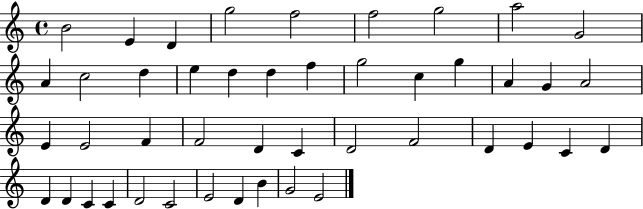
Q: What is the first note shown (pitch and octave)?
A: B4